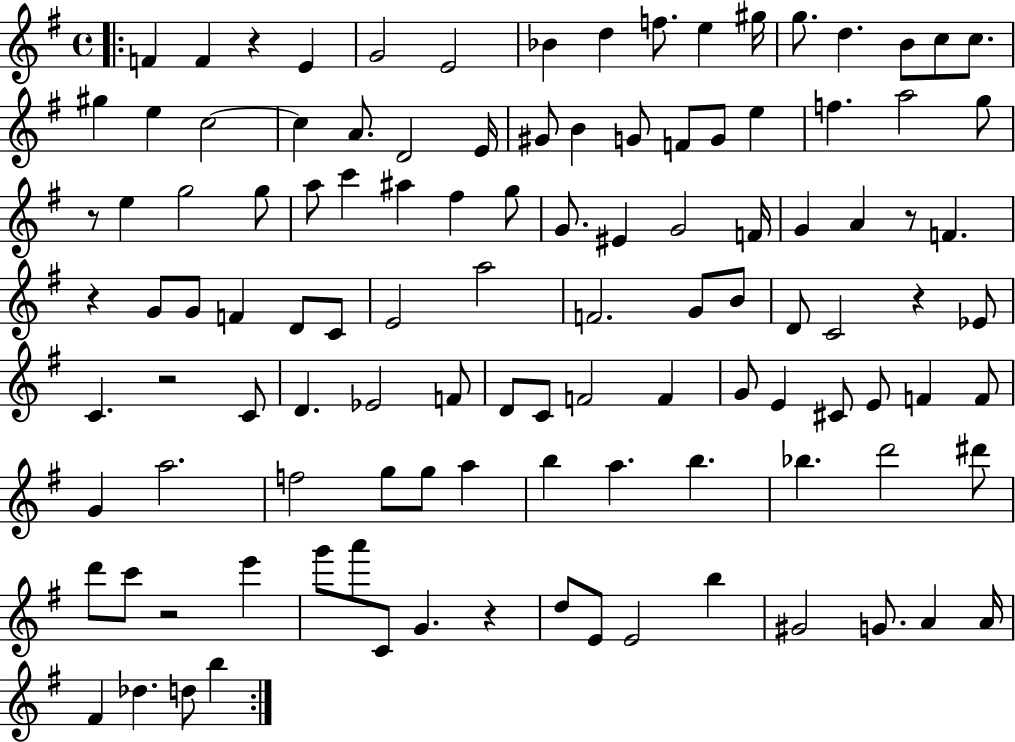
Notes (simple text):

F4/q F4/q R/q E4/q G4/h E4/h Bb4/q D5/q F5/e. E5/q G#5/s G5/e. D5/q. B4/e C5/e C5/e. G#5/q E5/q C5/h C5/q A4/e. D4/h E4/s G#4/e B4/q G4/e F4/e G4/e E5/q F5/q. A5/h G5/e R/e E5/q G5/h G5/e A5/e C6/q A#5/q F#5/q G5/e G4/e. E#4/q G4/h F4/s G4/q A4/q R/e F4/q. R/q G4/e G4/e F4/q D4/e C4/e E4/h A5/h F4/h. G4/e B4/e D4/e C4/h R/q Eb4/e C4/q. R/h C4/e D4/q. Eb4/h F4/e D4/e C4/e F4/h F4/q G4/e E4/q C#4/e E4/e F4/q F4/e G4/q A5/h. F5/h G5/e G5/e A5/q B5/q A5/q. B5/q. Bb5/q. D6/h D#6/e D6/e C6/e R/h E6/q G6/e A6/e C4/e G4/q. R/q D5/e E4/e E4/h B5/q G#4/h G4/e. A4/q A4/s F#4/q Db5/q. D5/e B5/q